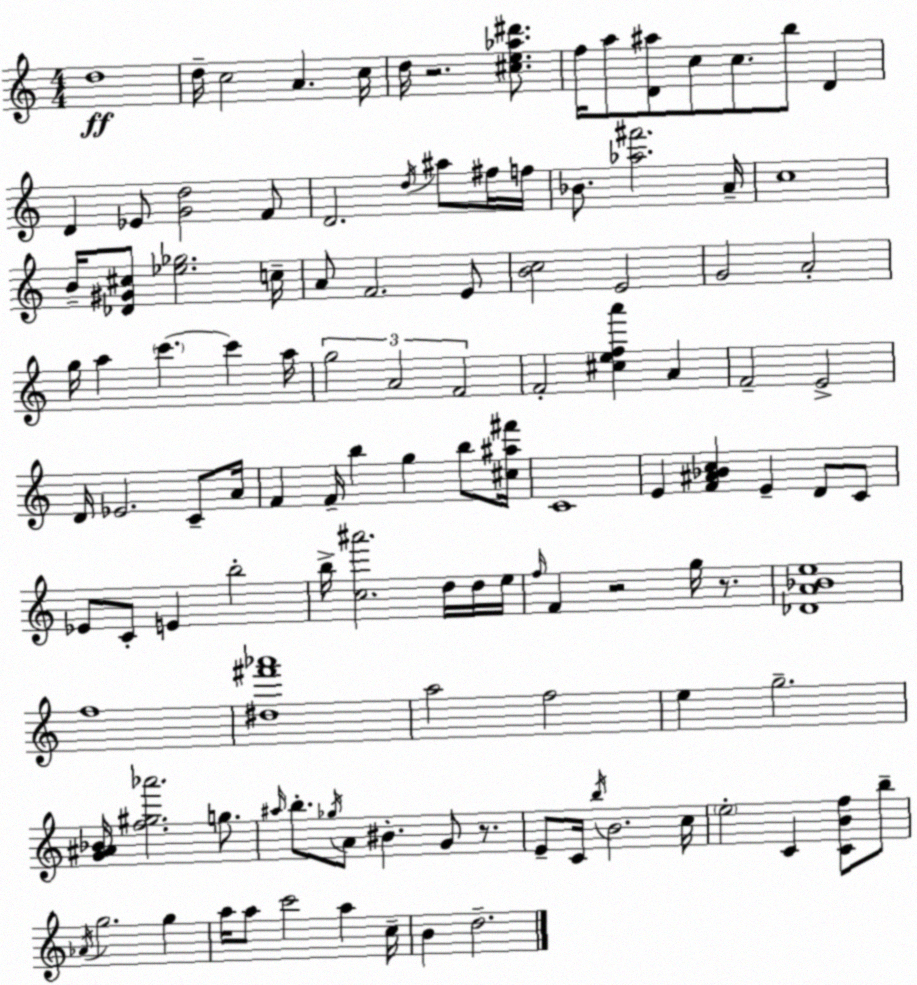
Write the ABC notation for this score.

X:1
T:
M:4/4
L:1/8
K:Am
!ff!d8 | !tenuto!d/2 c4 A3 c/2 | d/2 z6 [^ce_a^d']3/2 | f/2 a [D^a] c c3/2 b D2 |
D2 _E [Gd]4 F | D6 {/d/2} ^a ^f/2 =f/2 | _B3/2 [_a^f']6 !tenuto!=A/2 | c8 |
!tenuto!B/2 [_D^G^c] [_e_g]6 !tenuto!=c/2 | A F6 E | [Bc]4 E4 | G4 .A4 |
g/2 a2 c'3- c'2 a/2 | (3g4 A4 F4 | .F4 [^cefa']2 A2 | !tenuto!F4 !accent!E4 |
D/2 _E6 !tenuto!C A/2 | F2 !tenuto!F/2 b2 g2 b [^c^a^f']/2 | C8 | E2 [F^A_Bc]2 !tenuto!E2 D C |
_E .C =E2 .b4 | !accent!b/2 [c^a']6 d/2 d/2 e/2 | {f/2} F2 z4 g/2 z3/2 | [_DA_Be]8 |
f8 | [^d^f'_a']8 | a4 f4 | e2 !tenuto!g6 |
[G^A_B]/2 [f^g_a']6 =g3/2 | {^a/2} .b3/2 {/_g/2} =A .^B3 =G z3/2 | !tenuto!E C/2 {/b/2} B6 c/2 | .e4 C2 [CBf] !tenuto!b |
{/_A/2} g6 g2 | a/2 a c'4 a2 !tenuto!c/2 | B2 !tenuto!d6 |]